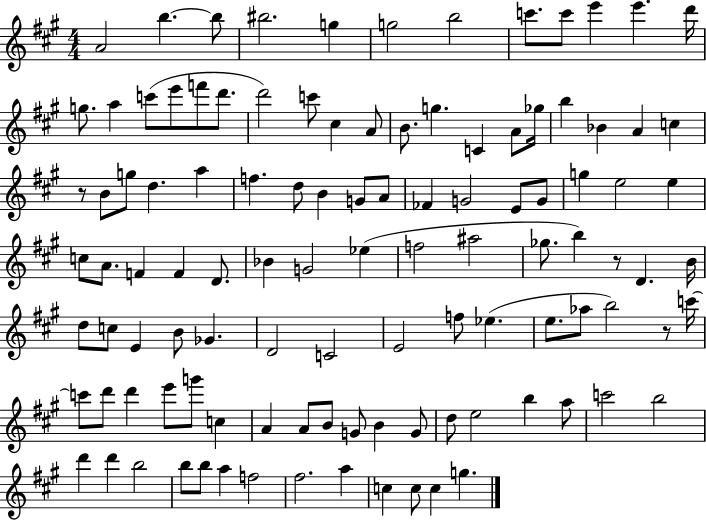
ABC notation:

X:1
T:
M:4/4
L:1/8
K:A
A4 b3- b | ^b6 =g2 | =g4 b4 | =c'3/2 =c' e'2 e'3 d'/2 |
=g3/2 a2 (=c' e' =f' d'3/2 | d'4) =c' ^c2 A | B3/2 =g3 =C2 A _g/2 | b2 _B2 A2 =c2 |
z B =g d3 a2 | =f3 d B2 =G A | _F2 =G4 E =G | =g2 e4 e2 |
=c A3/2 =F2 =F2 D3/2 | _B2 =G4 (_e2 | =f4 ^a4 | _g3/2 b2) z D3 B/2 |
d =c E2 B _G3 | D4 =C4 | E4 =f (_e3 | e3/2 _a b4) z =c'/2- |
=c' d' d'2 e' =g' =c2 | A2 A B =G B2 =G | d e4 b2 a | =c'4 b4 |
d'2 d'2 b4 | b b a2 =f4 | f6 a2 | =c2 =c =c2 =g3 |]